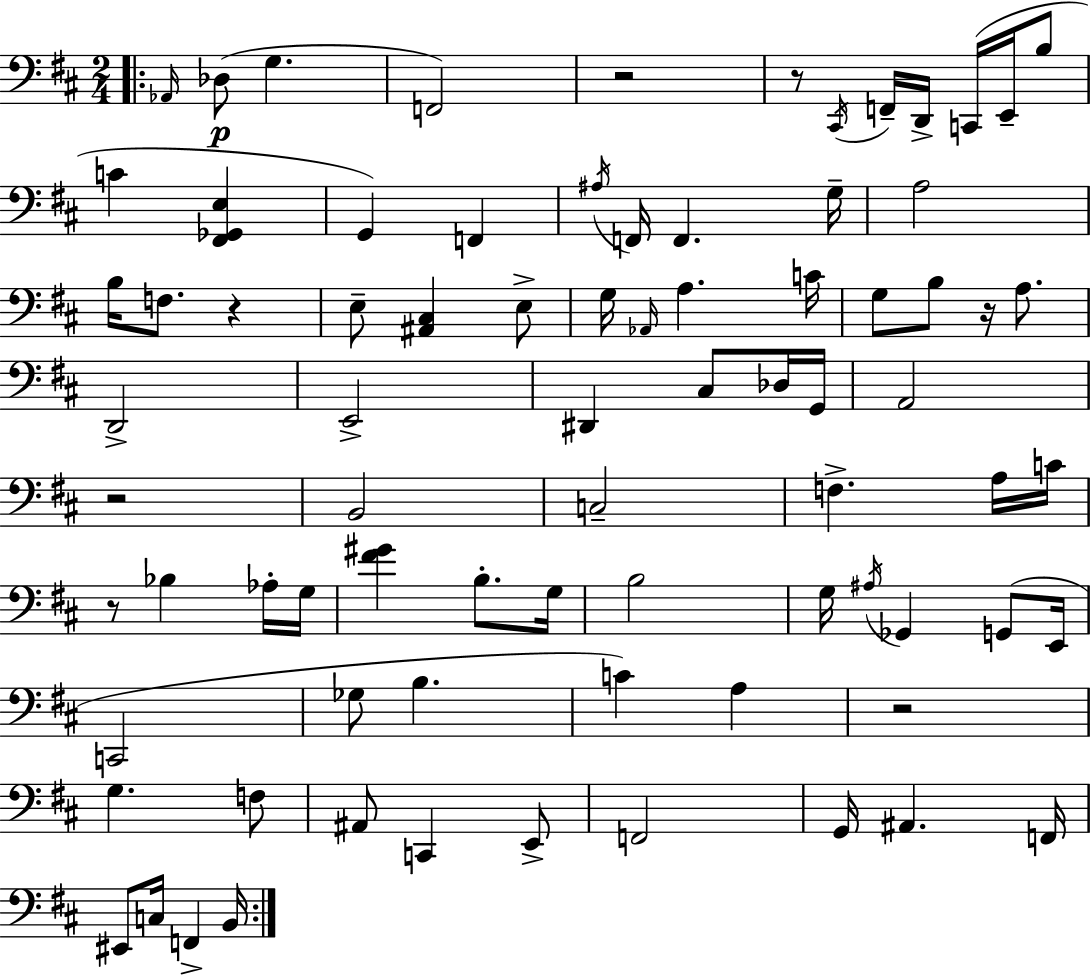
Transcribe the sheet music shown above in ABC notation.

X:1
T:
M:2/4
L:1/8
K:D clef=bass
|: {_A,,/2} (!p!_D, G,3 | =F,,4) | z4 | z {/C,,/2} !tenuto!=F,,/2 !accent!D,,/2 (=C,,/2 !tenuto!E,,/2 B, |
=C2 [F,,_G,,E,]2 | G,,2) =F,,2 | {/^A,/2} =F,,/2 =F,,3 !tenuto!G,/2 | A,4 |
B,/2 =F,3/2 z2 | !tenuto!E, [^A,,C,]2 !accent!E, | G,/2 {_A,,/2} =A,3 =C/2 | G, B, z/2 A,3/2 |
!accent!D,,4 | !accent!E,,4 | ^D,,2 C, _D,/2 G,,/2 | A,,4 |
z4 | B,,4 | !tenuto!=C,4 | !accent!=F,3 A,/2 =C/2 |
z _B,2 ._A,/2 G,/2 | [F^G]2 .B,3/2 =G,/2 | B,4 | G,/2 {/^A,/2} _G,,2 (=G,, E,,/2 |
=C,,4 | _G, B,3 | =C2) A,2 | z4 |
G,3 =F, | ^A,, =C,,2 !accent!E,, | =F,,4 | G,,/2 ^A,,3 =F,,/2 |
^E,, =C,/2 !accent!=F,,2 B,,/2 :|